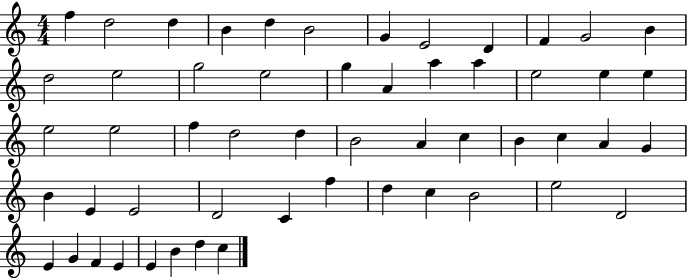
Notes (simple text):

F5/q D5/h D5/q B4/q D5/q B4/h G4/q E4/h D4/q F4/q G4/h B4/q D5/h E5/h G5/h E5/h G5/q A4/q A5/q A5/q E5/h E5/q E5/q E5/h E5/h F5/q D5/h D5/q B4/h A4/q C5/q B4/q C5/q A4/q G4/q B4/q E4/q E4/h D4/h C4/q F5/q D5/q C5/q B4/h E5/h D4/h E4/q G4/q F4/q E4/q E4/q B4/q D5/q C5/q